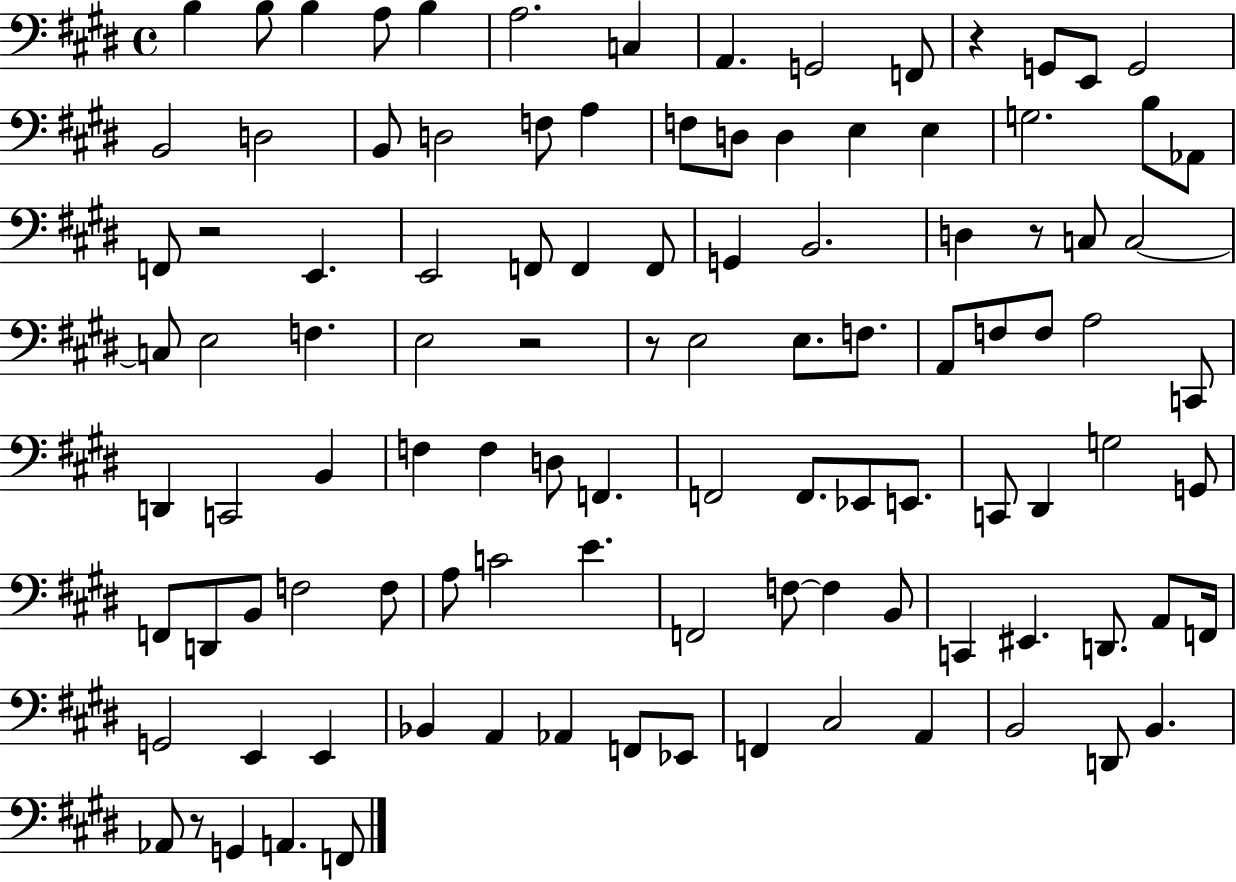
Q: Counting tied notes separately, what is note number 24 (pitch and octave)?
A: E3